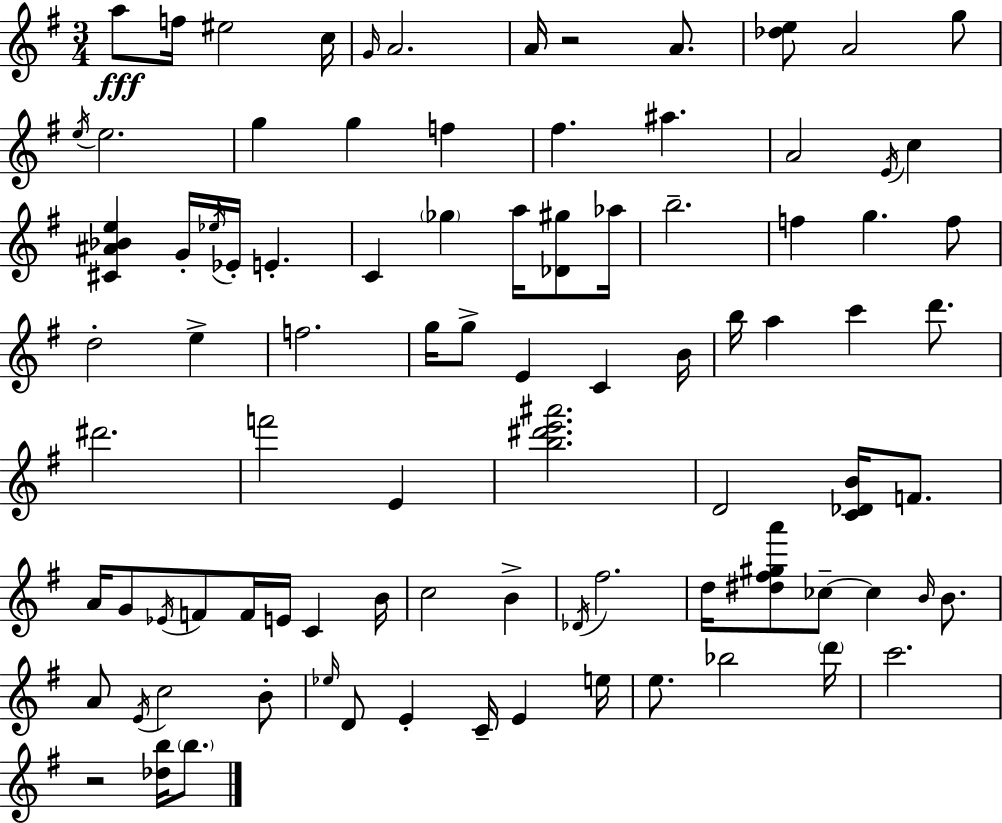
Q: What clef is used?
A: treble